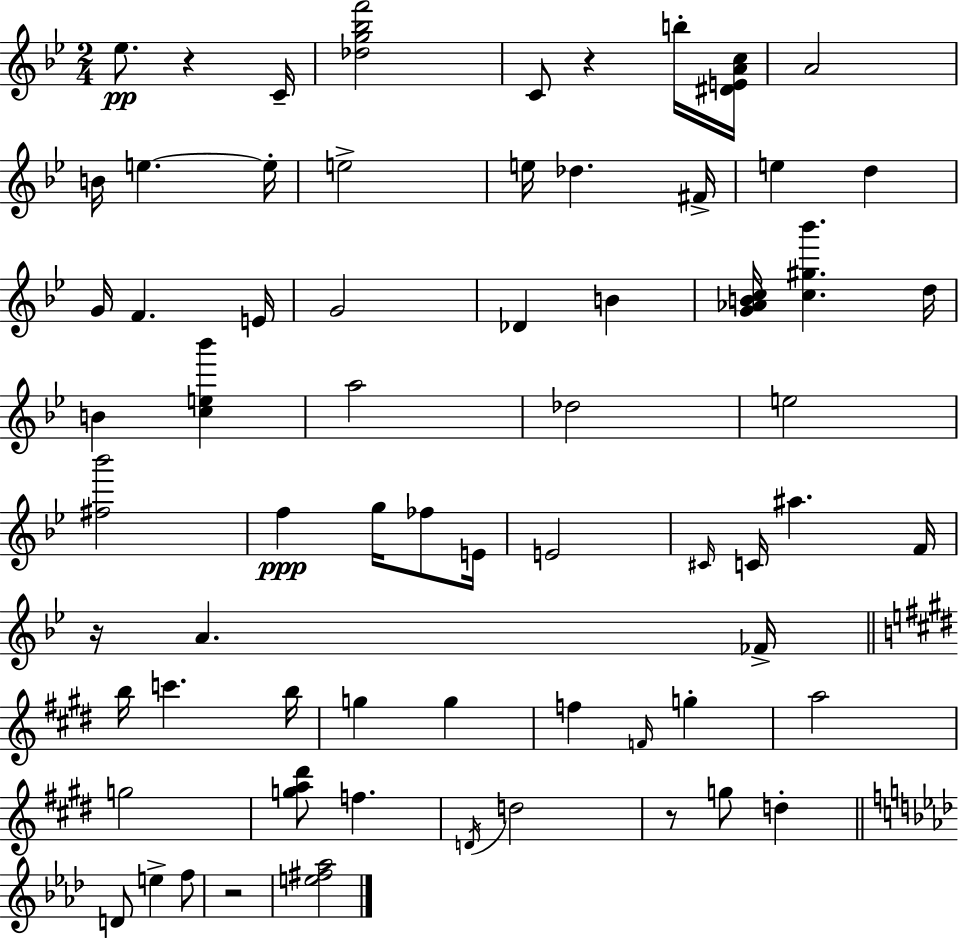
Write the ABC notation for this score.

X:1
T:
M:2/4
L:1/8
K:Gm
!pp!e3/2 z2 !tenuto!C/2 | [_dgbf']4 | C z2 .=b/2 [^D=EAc]/2 | A4 |
=B/2 =e3- .=e/2 | !accent!=e4 | =e/2 _d3 !accent!^F/2 | =e2 d2 |
G/2 F3 =E/2 | G4 | _D2 =B2 | [G_A=Bc]/2 [c^g_b']3 d/2 |
=B2 [c=e_b']2 | a4 | _d4 | =e4 |
[^fb']4 | !ppp!f2 g/2 _f =E/2 | =E4 | {^C/2} =C/2 ^a3 F/2 |
z/2 A3 !accent!_F/2 ||
K:E
b/2 =c'3 b/2 | =g2 =g2 | =f2 {=F/2} .=g2 | a4 |
=g4 | [=gad'] =f3 | {/=D/2} =d4 | z =g .=d2 ||
K:Ab
=D !accent!=e2 f | z4 | [=e^fa]4 |]